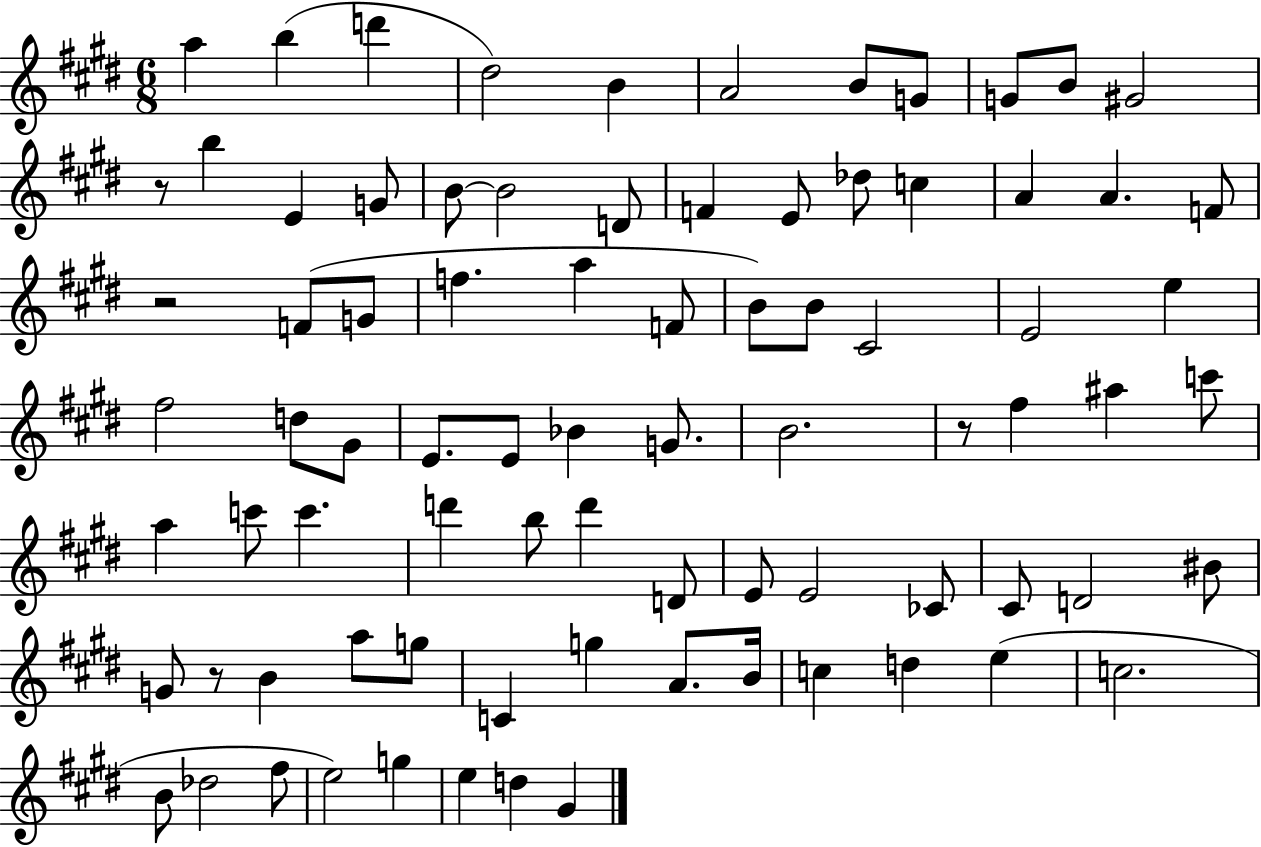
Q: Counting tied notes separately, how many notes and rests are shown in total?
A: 82